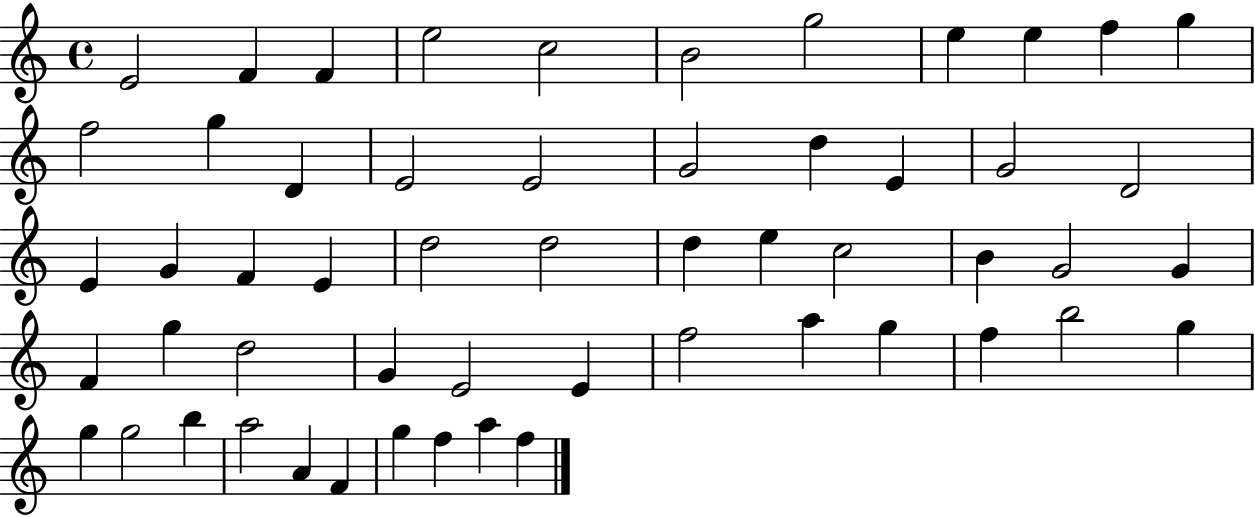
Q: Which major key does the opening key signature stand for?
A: C major